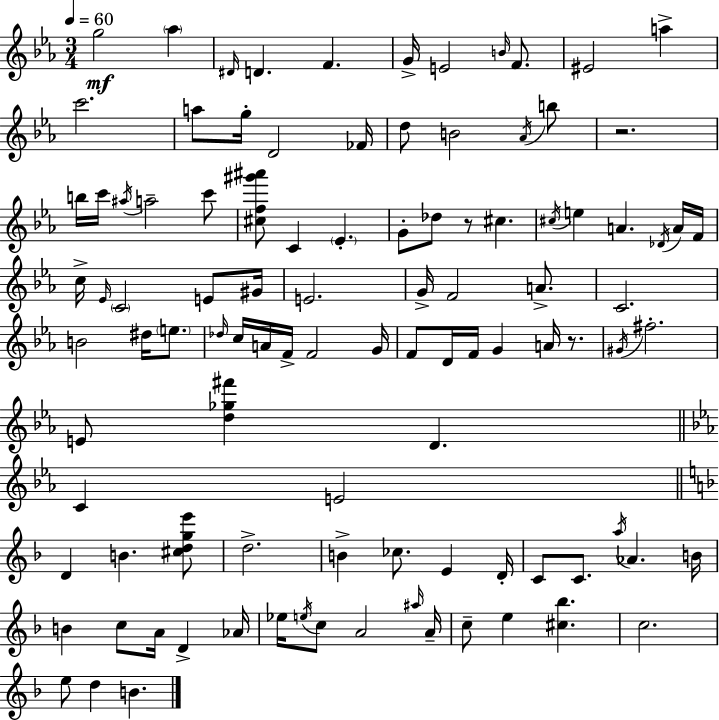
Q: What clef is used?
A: treble